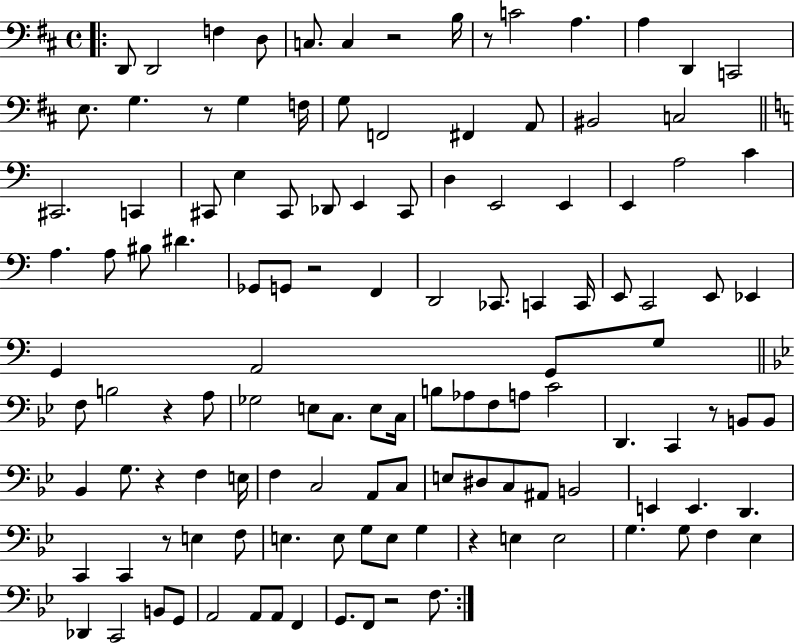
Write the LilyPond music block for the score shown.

{
  \clef bass
  \time 4/4
  \defaultTimeSignature
  \key d \major
  \repeat volta 2 { \bar ".|:" d,8 d,2 f4 d8 | c8. c4 r2 b16 | r8 c'2 a4. | a4 d,4 c,2 | \break e8. g4. r8 g4 f16 | g8 f,2 fis,4 a,8 | bis,2 c2 | \bar "||" \break \key c \major cis,2. c,4 | cis,8 e4 cis,8 des,8 e,4 cis,8 | d4 e,2 e,4 | e,4 a2 c'4 | \break a4. a8 bis8 dis'4. | ges,8 g,8 r2 f,4 | d,2 ces,8. c,4 c,16 | e,8 c,2 e,8 ees,4 | \break g,4 a,2 g,8 g8 | \bar "||" \break \key g \minor f8 b2 r4 a8 | ges2 e8 c8. e8 c16 | b8 aes8 f8 a8 c'2 | d,4. c,4 r8 b,8 b,8 | \break bes,4 g8. r4 f4 e16 | f4 c2 a,8 c8 | e8 dis8 c8 ais,8 b,2 | e,4 e,4. d,4. | \break c,4 c,4 r8 e4 f8 | e4. e8 g8 e8 g4 | r4 e4 e2 | g4. g8 f4 ees4 | \break des,4 c,2 b,8 g,8 | a,2 a,8 a,8 f,4 | g,8. f,8 r2 f8. | }
}